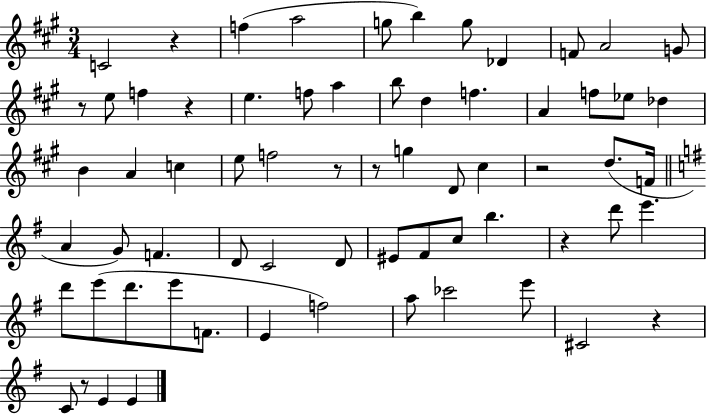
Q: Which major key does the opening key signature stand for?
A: A major